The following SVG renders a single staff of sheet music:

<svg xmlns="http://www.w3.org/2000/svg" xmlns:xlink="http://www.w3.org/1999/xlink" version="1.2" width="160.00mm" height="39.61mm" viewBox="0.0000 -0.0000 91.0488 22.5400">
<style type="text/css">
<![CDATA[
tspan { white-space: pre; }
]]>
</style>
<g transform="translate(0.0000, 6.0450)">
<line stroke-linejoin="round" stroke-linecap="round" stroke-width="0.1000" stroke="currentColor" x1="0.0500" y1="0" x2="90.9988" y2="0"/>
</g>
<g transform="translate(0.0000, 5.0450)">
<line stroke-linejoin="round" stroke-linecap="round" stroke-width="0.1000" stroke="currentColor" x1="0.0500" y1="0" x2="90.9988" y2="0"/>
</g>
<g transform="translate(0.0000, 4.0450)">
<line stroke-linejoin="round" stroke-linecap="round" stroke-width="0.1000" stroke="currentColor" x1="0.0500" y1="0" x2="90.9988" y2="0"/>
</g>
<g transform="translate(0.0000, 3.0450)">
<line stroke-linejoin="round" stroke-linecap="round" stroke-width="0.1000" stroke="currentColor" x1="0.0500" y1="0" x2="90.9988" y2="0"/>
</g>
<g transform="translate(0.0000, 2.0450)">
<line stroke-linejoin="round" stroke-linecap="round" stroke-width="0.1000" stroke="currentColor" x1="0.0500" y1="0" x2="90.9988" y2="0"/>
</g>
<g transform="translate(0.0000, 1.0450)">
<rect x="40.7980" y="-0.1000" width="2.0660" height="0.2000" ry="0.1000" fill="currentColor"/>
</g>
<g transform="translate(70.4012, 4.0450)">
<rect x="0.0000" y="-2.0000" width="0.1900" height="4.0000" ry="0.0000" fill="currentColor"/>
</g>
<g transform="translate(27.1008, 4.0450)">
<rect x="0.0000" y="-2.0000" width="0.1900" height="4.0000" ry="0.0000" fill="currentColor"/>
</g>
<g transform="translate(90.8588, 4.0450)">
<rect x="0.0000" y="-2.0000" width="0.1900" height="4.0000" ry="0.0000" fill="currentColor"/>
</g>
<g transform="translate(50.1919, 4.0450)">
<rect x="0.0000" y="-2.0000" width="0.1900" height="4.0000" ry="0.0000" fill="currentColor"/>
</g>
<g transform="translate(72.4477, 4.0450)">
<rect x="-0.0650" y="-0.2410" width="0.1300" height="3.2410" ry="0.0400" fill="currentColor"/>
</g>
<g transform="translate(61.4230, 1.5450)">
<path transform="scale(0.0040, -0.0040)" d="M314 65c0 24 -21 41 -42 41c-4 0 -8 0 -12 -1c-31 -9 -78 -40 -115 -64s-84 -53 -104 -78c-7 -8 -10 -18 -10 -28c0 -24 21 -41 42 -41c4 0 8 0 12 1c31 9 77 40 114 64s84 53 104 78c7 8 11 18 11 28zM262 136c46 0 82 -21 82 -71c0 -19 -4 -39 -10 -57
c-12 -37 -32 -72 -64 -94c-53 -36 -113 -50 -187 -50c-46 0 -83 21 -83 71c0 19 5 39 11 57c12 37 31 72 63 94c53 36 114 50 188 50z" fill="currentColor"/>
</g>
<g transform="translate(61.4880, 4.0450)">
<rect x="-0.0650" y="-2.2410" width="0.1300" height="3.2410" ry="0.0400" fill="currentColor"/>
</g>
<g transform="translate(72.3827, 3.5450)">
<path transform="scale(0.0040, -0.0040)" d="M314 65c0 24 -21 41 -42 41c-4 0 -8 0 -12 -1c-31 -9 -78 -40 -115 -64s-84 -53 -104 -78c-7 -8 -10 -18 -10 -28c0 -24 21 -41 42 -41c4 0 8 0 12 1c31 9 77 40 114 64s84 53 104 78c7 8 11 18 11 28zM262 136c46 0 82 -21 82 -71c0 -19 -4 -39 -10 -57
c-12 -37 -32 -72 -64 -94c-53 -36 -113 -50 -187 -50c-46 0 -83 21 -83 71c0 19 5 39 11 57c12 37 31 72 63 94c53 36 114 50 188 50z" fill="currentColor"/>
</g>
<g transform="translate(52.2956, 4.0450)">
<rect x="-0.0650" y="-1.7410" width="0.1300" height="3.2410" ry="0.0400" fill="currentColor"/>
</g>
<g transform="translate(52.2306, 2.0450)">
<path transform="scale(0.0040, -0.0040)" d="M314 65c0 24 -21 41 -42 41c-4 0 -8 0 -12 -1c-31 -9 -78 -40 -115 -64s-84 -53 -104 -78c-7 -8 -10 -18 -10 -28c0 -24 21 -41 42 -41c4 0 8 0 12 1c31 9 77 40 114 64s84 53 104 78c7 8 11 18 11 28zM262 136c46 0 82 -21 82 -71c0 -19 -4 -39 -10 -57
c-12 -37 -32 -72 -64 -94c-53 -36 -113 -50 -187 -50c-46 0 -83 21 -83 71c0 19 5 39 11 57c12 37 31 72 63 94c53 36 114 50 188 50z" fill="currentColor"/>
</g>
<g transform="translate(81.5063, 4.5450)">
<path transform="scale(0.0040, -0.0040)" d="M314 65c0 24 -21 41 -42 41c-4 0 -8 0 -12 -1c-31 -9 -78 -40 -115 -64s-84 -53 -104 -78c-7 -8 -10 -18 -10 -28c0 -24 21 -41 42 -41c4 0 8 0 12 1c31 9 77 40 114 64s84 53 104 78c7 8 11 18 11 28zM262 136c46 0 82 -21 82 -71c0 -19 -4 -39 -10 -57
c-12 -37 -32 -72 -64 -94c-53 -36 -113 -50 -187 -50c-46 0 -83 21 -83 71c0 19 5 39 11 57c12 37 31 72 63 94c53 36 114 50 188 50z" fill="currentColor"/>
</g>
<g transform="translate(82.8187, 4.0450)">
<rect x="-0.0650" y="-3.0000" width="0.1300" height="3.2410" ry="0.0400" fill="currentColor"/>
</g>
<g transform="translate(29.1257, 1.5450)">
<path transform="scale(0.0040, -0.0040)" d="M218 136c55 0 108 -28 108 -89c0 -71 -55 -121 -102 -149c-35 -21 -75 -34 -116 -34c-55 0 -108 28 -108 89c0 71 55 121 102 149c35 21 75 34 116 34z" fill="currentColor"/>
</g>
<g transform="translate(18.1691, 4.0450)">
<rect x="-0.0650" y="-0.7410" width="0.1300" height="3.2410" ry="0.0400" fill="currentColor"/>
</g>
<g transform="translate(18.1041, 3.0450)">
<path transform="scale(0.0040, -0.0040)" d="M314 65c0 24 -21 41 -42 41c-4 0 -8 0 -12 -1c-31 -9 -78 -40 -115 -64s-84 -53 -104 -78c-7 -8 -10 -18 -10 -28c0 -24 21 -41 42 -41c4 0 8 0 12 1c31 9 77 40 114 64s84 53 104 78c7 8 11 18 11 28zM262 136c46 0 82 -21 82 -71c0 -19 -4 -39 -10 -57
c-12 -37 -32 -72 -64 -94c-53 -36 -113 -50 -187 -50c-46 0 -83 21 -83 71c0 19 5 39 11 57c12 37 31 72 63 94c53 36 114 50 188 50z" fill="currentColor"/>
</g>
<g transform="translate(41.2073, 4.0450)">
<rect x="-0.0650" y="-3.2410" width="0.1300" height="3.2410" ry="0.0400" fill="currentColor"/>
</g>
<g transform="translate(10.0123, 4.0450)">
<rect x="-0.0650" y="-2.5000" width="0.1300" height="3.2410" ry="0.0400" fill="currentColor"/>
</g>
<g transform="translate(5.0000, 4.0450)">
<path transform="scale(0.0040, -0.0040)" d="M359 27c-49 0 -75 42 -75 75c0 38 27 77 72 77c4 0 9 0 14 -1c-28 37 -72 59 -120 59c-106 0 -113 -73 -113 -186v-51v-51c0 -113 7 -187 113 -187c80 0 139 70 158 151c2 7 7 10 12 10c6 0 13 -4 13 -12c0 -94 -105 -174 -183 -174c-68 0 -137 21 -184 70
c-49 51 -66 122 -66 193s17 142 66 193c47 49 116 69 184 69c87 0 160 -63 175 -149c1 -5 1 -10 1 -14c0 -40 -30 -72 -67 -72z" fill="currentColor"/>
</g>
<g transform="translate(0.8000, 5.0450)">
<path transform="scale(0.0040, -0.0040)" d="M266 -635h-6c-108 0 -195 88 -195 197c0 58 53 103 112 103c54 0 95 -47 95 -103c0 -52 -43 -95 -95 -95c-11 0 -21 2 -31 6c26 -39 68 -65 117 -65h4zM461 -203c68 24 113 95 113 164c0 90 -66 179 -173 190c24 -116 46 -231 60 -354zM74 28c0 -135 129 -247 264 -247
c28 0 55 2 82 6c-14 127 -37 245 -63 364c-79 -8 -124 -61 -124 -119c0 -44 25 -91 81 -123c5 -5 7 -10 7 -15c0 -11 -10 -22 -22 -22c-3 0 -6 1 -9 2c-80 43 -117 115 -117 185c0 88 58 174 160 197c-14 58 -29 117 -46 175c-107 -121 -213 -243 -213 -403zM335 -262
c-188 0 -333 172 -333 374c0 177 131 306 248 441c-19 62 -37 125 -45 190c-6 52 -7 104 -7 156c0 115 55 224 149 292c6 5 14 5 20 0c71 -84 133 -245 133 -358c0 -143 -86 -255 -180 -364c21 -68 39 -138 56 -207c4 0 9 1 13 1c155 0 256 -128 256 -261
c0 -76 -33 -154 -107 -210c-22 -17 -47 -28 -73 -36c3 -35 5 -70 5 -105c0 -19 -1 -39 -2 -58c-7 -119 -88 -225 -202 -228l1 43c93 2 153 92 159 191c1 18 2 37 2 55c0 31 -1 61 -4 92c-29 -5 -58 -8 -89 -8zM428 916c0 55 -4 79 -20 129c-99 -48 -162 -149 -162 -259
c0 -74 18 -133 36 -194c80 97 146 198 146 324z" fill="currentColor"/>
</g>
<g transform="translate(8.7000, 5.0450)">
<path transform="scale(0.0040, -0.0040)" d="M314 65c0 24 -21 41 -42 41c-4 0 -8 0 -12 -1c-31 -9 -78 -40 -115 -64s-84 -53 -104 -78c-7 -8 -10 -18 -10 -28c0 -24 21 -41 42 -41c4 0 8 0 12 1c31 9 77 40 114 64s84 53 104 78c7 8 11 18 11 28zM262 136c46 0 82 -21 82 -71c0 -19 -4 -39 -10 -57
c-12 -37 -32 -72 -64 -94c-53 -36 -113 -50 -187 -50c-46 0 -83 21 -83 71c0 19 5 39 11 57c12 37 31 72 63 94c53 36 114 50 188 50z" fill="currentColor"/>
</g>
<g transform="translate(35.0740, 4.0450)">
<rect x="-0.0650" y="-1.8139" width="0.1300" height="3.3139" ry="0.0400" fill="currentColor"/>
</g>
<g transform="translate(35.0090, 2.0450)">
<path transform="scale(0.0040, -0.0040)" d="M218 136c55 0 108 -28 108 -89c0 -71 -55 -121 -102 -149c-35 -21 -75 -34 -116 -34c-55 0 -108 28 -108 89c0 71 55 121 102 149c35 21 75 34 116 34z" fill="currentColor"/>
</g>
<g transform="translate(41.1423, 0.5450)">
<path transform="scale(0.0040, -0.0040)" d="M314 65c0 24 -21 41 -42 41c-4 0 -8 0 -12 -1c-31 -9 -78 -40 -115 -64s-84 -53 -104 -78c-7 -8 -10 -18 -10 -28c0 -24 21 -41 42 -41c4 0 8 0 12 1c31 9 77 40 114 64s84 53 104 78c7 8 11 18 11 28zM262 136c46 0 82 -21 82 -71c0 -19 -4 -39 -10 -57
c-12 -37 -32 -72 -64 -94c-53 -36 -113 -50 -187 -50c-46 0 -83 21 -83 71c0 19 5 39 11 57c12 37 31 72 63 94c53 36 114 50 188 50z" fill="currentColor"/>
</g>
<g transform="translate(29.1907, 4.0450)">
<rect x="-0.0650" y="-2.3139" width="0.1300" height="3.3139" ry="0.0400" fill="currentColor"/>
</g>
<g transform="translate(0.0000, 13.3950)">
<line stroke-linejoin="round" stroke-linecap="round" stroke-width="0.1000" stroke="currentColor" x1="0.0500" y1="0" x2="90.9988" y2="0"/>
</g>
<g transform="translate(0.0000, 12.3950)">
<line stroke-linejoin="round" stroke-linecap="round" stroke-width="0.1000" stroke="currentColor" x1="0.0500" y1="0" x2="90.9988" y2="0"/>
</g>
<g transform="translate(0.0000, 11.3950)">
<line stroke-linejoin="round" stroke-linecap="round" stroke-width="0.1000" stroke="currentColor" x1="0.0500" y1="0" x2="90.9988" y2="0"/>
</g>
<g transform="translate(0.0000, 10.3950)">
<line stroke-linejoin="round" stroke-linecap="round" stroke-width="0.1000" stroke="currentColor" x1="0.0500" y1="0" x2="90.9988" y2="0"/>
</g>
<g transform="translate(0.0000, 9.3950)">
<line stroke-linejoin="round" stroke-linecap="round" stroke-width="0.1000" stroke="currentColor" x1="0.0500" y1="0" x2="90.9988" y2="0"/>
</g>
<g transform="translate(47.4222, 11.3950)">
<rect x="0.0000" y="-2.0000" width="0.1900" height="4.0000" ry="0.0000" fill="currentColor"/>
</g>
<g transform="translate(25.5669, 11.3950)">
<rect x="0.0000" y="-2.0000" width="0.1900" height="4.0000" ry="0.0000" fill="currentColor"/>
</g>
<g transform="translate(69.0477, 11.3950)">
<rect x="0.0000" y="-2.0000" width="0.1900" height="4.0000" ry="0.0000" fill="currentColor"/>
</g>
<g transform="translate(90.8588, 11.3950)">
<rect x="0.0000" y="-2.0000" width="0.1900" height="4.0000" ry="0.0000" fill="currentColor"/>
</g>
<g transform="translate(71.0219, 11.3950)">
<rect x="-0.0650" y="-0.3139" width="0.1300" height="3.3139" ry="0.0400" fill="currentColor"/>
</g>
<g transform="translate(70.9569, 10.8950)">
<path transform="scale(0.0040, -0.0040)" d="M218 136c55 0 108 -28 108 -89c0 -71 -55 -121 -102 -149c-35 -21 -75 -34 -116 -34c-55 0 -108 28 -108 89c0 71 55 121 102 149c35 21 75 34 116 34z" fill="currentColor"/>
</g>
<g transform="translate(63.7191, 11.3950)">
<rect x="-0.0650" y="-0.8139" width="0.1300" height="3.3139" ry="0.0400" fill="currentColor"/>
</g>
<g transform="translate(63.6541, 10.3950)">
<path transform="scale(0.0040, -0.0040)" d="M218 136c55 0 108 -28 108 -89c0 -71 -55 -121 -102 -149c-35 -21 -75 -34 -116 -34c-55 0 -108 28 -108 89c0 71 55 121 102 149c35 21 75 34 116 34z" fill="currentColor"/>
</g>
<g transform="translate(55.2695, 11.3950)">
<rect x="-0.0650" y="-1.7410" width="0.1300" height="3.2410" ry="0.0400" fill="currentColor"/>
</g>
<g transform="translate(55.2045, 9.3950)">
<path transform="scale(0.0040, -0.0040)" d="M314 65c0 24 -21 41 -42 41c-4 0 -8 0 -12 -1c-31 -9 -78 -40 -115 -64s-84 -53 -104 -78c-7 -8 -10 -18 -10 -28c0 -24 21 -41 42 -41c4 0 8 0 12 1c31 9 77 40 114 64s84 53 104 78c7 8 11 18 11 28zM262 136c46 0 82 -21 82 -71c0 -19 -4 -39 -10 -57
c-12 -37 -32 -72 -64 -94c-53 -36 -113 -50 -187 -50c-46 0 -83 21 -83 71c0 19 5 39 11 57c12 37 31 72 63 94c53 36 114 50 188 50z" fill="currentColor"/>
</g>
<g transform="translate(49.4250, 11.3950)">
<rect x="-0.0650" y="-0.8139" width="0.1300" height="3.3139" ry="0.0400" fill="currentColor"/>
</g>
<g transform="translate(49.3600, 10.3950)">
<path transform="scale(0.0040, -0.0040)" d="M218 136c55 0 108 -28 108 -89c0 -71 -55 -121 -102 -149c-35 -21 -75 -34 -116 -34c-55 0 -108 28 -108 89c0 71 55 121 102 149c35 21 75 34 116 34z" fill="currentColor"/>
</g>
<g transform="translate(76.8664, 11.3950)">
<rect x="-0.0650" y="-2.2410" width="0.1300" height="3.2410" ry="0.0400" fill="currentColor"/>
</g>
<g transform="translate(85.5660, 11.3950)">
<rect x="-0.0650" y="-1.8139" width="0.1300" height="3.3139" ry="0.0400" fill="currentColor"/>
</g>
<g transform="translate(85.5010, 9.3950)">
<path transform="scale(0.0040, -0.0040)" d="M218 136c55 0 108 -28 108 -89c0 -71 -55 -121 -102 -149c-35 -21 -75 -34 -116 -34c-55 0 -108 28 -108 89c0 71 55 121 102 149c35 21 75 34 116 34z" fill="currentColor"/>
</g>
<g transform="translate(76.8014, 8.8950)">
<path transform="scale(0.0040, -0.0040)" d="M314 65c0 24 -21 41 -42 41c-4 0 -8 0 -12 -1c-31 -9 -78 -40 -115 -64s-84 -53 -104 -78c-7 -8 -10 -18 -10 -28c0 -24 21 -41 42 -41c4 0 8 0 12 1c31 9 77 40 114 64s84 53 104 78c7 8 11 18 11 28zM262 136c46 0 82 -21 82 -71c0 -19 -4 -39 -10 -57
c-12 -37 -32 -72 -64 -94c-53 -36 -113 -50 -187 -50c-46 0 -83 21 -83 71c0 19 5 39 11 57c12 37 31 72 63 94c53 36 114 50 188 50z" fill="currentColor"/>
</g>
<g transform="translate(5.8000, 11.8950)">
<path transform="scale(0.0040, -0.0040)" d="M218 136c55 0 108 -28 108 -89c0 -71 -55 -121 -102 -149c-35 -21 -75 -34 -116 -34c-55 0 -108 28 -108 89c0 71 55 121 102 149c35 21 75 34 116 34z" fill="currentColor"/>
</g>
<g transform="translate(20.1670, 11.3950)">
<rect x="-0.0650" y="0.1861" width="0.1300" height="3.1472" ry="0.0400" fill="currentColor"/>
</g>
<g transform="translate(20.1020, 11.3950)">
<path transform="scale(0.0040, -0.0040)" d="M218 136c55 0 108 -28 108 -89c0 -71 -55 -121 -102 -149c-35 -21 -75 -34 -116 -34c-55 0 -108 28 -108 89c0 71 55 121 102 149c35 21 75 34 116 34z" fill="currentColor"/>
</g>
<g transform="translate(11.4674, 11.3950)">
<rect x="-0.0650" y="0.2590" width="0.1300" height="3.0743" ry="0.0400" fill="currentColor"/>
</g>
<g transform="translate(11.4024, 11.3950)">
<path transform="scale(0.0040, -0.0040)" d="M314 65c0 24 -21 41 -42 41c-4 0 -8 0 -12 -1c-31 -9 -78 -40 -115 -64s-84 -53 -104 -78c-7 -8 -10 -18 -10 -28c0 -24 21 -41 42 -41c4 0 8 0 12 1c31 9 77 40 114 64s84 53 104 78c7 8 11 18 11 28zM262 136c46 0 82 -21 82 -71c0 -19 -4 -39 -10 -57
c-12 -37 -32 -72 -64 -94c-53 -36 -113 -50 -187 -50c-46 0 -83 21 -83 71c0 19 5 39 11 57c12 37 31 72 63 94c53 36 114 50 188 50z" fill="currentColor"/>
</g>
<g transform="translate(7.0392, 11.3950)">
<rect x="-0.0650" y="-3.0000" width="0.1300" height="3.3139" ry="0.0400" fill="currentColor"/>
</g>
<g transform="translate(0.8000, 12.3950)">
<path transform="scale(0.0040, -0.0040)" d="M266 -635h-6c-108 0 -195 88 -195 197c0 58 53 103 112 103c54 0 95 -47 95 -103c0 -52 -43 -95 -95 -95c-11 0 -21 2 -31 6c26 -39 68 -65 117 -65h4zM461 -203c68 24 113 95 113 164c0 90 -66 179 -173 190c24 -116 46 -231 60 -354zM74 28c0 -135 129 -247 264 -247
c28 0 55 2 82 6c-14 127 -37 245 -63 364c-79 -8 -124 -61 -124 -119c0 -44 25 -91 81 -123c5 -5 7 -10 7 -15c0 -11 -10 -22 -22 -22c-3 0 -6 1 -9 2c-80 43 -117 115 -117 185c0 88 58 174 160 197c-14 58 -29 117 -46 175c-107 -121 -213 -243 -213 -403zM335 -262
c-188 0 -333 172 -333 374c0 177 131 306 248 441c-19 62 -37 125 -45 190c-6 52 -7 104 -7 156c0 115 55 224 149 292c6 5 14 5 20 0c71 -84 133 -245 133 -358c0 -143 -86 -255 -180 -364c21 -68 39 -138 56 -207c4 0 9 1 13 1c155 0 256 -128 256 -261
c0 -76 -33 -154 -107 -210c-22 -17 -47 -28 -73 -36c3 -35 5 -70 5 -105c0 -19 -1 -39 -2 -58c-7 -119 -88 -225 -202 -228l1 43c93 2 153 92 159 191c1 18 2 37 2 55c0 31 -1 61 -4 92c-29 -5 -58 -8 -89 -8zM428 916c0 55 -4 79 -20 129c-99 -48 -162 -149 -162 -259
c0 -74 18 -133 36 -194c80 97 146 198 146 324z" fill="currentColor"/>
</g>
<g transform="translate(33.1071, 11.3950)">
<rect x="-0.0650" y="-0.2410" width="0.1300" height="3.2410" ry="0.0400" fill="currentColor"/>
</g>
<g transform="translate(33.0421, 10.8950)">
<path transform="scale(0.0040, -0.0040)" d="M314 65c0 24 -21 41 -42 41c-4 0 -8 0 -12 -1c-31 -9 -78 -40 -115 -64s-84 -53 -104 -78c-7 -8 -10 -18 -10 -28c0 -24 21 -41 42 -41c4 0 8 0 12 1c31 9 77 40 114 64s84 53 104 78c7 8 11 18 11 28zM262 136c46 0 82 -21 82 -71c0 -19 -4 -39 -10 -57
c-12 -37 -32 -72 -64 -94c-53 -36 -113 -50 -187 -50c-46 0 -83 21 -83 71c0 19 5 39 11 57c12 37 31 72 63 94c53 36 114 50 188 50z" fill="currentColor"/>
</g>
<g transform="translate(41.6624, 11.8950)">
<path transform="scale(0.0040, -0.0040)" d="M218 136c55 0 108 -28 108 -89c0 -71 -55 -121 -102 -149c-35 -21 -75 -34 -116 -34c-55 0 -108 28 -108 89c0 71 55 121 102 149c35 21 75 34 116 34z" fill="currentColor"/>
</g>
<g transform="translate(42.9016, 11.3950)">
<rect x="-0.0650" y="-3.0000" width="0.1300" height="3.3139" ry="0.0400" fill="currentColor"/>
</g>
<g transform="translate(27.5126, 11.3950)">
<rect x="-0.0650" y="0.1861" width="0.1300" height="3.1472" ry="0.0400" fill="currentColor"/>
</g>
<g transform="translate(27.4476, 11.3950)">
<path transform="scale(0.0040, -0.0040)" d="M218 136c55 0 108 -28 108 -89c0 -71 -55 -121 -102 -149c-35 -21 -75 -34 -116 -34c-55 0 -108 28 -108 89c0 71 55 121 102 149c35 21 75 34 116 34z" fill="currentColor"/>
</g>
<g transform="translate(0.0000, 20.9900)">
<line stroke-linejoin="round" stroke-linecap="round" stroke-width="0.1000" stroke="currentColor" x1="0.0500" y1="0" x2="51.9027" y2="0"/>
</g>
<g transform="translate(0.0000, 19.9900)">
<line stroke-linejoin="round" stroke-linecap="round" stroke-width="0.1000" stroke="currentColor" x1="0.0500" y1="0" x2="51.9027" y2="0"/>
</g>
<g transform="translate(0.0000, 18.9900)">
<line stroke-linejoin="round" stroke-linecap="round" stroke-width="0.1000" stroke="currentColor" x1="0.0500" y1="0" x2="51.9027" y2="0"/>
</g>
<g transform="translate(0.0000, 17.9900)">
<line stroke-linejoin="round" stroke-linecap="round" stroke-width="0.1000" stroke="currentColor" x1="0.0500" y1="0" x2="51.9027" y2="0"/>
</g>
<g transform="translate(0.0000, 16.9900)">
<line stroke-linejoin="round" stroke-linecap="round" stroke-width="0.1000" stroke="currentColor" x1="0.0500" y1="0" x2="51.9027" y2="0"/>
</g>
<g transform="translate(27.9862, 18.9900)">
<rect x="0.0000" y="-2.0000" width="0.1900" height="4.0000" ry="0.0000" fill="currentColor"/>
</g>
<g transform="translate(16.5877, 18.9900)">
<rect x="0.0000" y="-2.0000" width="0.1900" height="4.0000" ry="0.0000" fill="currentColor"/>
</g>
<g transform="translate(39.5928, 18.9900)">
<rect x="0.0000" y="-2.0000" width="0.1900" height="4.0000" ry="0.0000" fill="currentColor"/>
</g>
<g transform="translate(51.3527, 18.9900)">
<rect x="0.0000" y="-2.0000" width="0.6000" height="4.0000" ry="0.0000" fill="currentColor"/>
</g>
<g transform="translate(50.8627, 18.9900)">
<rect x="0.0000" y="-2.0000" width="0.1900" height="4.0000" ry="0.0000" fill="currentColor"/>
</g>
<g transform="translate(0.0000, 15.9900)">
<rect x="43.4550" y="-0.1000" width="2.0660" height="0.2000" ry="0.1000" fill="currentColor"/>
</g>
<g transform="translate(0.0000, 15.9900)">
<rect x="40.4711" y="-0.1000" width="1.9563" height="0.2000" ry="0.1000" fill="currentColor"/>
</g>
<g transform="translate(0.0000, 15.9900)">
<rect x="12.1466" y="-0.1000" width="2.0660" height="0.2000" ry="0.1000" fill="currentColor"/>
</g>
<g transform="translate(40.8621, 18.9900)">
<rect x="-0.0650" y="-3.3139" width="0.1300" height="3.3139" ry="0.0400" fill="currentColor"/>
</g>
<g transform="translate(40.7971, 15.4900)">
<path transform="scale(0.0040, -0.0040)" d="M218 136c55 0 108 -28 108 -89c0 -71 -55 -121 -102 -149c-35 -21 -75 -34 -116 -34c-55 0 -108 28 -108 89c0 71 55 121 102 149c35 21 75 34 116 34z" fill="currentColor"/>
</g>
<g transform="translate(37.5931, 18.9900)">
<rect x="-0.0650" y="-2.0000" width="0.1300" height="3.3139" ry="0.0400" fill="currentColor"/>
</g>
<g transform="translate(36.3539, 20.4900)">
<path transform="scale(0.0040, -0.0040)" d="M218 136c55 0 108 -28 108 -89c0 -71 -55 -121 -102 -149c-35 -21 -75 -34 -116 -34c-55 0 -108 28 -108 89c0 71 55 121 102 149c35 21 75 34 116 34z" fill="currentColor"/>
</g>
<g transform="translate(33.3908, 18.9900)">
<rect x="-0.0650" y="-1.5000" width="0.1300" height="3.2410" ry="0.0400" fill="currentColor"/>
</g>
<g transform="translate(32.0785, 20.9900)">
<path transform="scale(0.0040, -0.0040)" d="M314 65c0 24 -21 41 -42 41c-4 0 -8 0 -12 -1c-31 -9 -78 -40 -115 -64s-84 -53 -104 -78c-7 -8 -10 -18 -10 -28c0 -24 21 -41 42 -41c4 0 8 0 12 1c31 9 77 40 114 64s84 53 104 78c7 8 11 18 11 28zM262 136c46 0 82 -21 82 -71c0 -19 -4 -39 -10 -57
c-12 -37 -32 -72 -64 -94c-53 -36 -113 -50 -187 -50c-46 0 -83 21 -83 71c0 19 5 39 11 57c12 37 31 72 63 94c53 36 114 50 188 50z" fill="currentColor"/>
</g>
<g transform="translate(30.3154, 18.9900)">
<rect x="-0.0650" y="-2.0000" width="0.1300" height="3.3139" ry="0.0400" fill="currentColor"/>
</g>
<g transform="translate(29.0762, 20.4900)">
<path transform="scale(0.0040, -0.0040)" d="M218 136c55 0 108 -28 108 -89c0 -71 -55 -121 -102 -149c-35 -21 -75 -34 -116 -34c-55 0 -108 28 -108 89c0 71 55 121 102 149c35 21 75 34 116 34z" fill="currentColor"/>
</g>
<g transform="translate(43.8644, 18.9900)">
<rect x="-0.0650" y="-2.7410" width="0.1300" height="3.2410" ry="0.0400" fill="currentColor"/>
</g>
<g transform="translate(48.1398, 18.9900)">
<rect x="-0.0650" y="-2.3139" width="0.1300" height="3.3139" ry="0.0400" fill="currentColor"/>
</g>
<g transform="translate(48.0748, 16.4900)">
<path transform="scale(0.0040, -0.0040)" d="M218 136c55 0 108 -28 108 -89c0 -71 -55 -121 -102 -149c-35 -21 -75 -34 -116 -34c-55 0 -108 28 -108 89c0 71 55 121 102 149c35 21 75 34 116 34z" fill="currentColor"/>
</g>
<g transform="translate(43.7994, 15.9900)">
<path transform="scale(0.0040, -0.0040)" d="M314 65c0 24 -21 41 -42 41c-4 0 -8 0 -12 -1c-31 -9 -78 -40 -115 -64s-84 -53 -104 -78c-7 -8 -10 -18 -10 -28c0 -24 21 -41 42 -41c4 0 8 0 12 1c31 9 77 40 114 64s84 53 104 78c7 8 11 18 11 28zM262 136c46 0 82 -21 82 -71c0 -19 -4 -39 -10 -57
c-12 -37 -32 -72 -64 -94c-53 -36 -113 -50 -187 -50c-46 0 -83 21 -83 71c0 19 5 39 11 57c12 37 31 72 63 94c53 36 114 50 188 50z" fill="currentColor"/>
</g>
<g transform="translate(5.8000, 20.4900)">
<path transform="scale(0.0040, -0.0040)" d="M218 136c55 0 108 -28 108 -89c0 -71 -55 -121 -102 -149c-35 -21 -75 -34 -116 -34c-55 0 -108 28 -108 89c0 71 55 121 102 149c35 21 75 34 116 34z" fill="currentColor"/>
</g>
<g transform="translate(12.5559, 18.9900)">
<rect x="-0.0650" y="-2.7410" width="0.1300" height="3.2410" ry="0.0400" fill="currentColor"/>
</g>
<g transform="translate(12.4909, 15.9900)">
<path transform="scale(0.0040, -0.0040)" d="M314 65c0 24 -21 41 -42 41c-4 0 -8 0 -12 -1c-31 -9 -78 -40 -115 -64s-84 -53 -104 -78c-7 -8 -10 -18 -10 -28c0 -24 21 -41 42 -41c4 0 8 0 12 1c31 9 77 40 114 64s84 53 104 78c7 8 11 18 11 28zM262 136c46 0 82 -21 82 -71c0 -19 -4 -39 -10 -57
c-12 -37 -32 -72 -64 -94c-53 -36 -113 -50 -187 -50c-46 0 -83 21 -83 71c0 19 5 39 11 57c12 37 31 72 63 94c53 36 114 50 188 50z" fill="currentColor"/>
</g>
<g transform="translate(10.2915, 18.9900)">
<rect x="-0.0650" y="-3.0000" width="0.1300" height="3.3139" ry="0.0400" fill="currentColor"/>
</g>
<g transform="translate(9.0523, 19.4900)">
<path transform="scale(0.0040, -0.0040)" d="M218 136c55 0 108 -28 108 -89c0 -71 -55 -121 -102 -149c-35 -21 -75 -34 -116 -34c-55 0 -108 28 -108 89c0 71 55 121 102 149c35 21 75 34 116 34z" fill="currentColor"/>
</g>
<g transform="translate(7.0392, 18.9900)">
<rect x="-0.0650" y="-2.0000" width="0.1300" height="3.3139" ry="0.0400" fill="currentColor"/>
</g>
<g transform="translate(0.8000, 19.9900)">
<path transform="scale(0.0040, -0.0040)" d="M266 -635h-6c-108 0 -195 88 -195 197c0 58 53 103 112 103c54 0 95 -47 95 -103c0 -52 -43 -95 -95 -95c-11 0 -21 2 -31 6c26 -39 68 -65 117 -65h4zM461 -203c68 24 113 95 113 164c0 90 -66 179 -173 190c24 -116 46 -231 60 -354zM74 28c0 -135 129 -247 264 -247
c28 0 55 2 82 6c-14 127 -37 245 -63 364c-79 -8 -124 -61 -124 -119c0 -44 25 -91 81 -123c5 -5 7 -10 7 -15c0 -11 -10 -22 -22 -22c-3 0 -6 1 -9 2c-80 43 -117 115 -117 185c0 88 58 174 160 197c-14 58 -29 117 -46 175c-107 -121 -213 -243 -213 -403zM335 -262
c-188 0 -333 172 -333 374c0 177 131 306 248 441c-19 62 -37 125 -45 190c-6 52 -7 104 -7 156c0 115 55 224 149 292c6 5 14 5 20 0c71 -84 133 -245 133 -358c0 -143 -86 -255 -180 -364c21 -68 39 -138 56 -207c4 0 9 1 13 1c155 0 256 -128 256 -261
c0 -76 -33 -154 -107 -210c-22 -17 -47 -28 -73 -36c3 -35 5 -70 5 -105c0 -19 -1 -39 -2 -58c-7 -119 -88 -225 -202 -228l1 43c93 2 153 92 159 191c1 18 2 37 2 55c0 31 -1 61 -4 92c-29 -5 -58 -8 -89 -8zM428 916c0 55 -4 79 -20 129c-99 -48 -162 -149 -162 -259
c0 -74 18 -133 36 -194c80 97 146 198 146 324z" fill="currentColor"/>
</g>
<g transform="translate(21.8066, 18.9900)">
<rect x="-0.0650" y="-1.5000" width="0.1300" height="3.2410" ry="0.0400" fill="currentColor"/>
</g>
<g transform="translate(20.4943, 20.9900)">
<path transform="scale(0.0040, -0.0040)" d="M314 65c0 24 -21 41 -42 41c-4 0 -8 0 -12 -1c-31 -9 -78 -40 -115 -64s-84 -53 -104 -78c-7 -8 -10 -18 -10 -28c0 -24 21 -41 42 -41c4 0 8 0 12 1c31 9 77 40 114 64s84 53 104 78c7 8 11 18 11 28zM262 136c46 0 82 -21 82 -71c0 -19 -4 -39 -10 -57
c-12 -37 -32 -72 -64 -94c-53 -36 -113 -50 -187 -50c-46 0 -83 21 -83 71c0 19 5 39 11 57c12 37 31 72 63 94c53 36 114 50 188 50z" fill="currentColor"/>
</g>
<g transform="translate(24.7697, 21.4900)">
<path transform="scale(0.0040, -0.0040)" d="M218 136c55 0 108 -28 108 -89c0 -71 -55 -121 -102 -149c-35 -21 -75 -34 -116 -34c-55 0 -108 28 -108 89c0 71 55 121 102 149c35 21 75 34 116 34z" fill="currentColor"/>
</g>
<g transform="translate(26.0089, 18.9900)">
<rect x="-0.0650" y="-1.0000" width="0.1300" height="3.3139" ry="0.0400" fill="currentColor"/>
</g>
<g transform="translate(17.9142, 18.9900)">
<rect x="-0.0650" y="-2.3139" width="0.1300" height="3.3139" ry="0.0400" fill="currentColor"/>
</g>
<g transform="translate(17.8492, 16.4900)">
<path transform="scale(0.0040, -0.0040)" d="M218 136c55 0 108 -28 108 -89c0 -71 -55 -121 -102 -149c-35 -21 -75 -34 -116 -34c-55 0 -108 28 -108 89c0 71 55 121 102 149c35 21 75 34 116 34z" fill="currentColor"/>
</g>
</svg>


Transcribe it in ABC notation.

X:1
T:
M:C
L:1/8
K:C
G4 d4 | g2 f2 b4 | f4 g4 | c4 A4 |
A2 B4 B2 | B2 c4 A2 | d2 f4 d2 | c2 g4 f2 |
F2 A2 a4 | g2 E4 D2 | F2 E4 F2 | b2 a4 g2 |]